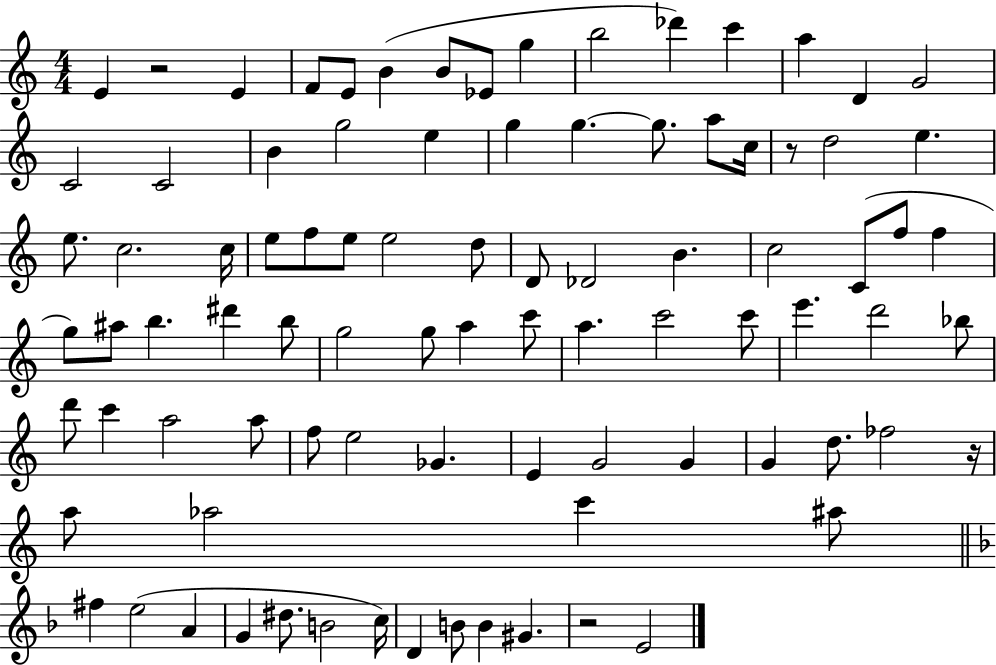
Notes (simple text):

E4/q R/h E4/q F4/e E4/e B4/q B4/e Eb4/e G5/q B5/h Db6/q C6/q A5/q D4/q G4/h C4/h C4/h B4/q G5/h E5/q G5/q G5/q. G5/e. A5/e C5/s R/e D5/h E5/q. E5/e. C5/h. C5/s E5/e F5/e E5/e E5/h D5/e D4/e Db4/h B4/q. C5/h C4/e F5/e F5/q G5/e A#5/e B5/q. D#6/q B5/e G5/h G5/e A5/q C6/e A5/q. C6/h C6/e E6/q. D6/h Bb5/e D6/e C6/q A5/h A5/e F5/e E5/h Gb4/q. E4/q G4/h G4/q G4/q D5/e. Fb5/h R/s A5/e Ab5/h C6/q A#5/e F#5/q E5/h A4/q G4/q D#5/e. B4/h C5/s D4/q B4/e B4/q G#4/q. R/h E4/h